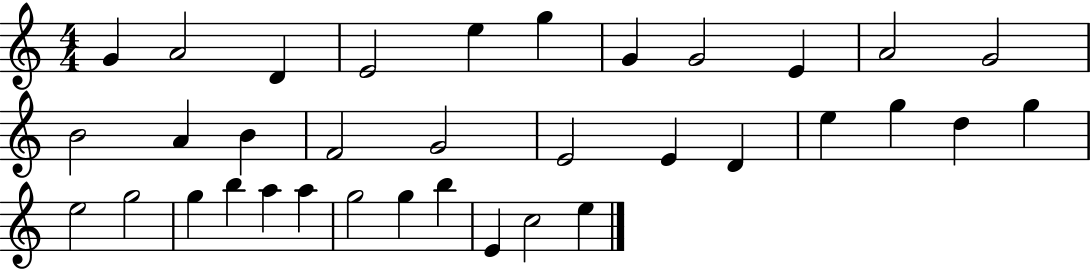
{
  \clef treble
  \numericTimeSignature
  \time 4/4
  \key c \major
  g'4 a'2 d'4 | e'2 e''4 g''4 | g'4 g'2 e'4 | a'2 g'2 | \break b'2 a'4 b'4 | f'2 g'2 | e'2 e'4 d'4 | e''4 g''4 d''4 g''4 | \break e''2 g''2 | g''4 b''4 a''4 a''4 | g''2 g''4 b''4 | e'4 c''2 e''4 | \break \bar "|."
}